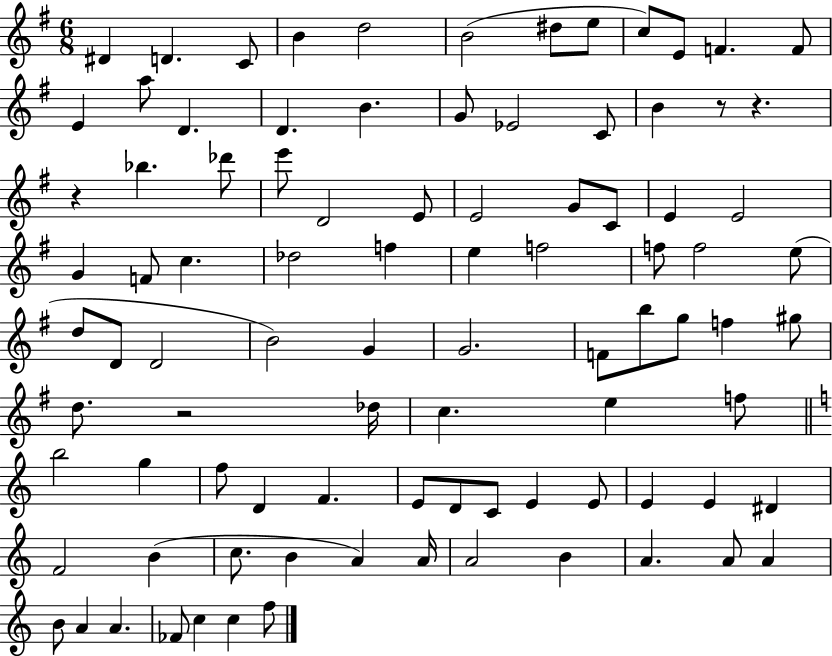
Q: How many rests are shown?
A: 4